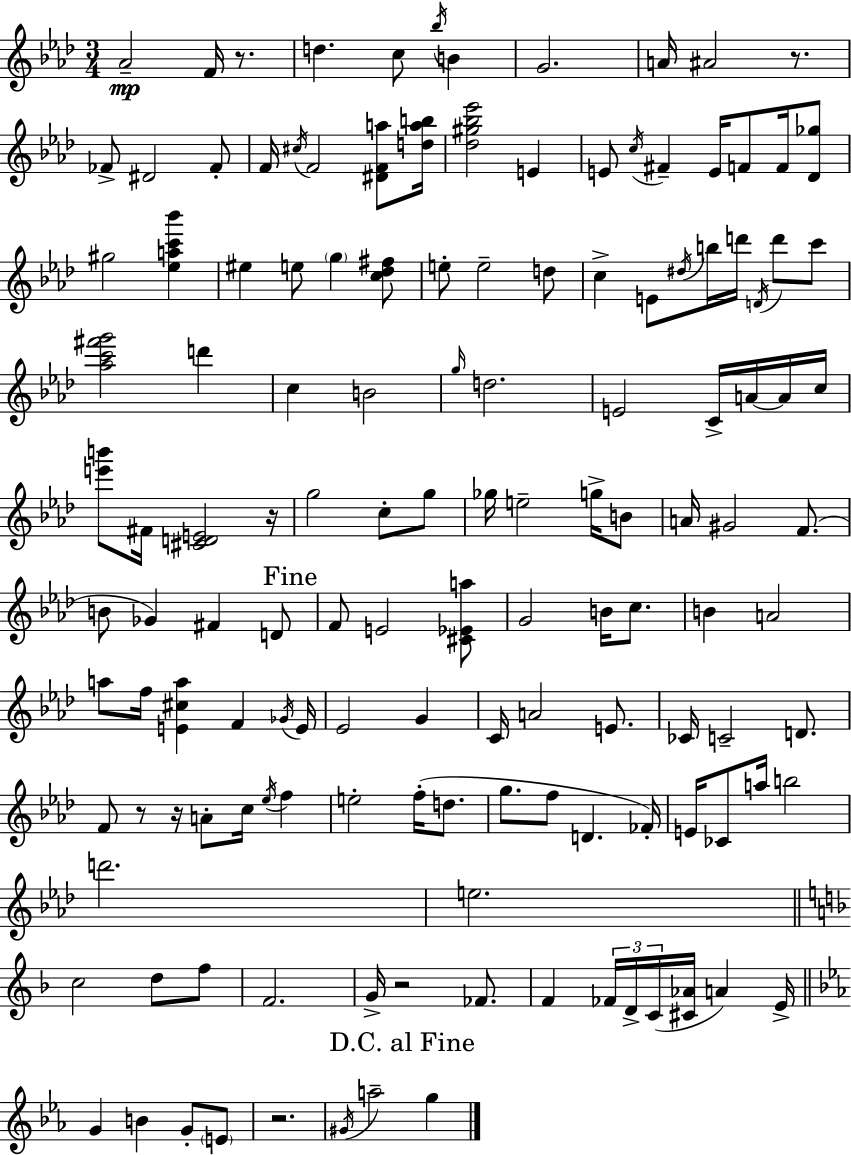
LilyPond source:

{
  \clef treble
  \numericTimeSignature
  \time 3/4
  \key f \minor
  aes'2--\mp f'16 r8. | d''4. c''8 \acciaccatura { bes''16 } b'4 | g'2. | a'16 ais'2 r8. | \break fes'8-> dis'2 fes'8-. | f'16 \acciaccatura { cis''16 } f'2 <dis' f' a''>8 <d'' a'' b''>16 | <des'' gis'' bes'' ees'''>2 e'4 | e'8 \acciaccatura { c''16 } fis'4-- e'16 f'8 f'16 <des' ges''>8 | \break gis''2 <ees'' a'' c''' bes'''>4 | eis''4 e''8 \parenthesize g''4 <c'' des'' fis''>8 | e''8-. e''2-- d''8 | c''4-> e'8 \acciaccatura { dis''16 } b''16 d'''16 \acciaccatura { d'16 } d'''8 c'''8 | \break <aes'' c''' fis''' g'''>2 d'''4 | c''4 b'2 | \grace { g''16 } d''2. | e'2 c'16-> a'16~ a'16 c''16 | \break <e''' b'''>8 fis'16 <cis' d' e'>2 r16 | g''2 c''8-. g''8 | ges''16 e''2-- g''16-> b'8 | a'16 gis'2 f'8.( | \break b'8 ges'4) fis'4 d'8 | \once \override Score.RehearsalMark.break-visibility = #begin-of-line-invisible \once \override Score.RehearsalMark.self-alignment-X = #RIGHT \mark "Fine" f'8 e'2 <cis' ees' a''>8 | g'2 b'16 c''8. | b'4 a'2 | \break a''8 f''16 <e' cis'' a''>4 f'4 \acciaccatura { ges'16 } e'16 | ees'2 g'4 | c'16 a'2 e'8. | ces'16 c'2-- d'8. | \break f'8 r8 r16 a'8-. c''16 \acciaccatura { ees''16 } f''4 | e''2-. f''16-.( d''8. | g''8. f''8 d'4. fes'16-.) | e'16 ces'8 a''16 b''2 | \break d'''2. | e''2. | \bar "||" \break \key f \major c''2 d''8 f''8 | f'2. | g'16-> r2 fes'8. | f'4 \tuplet 3/2 { fes'16 d'16-> c'16( } <cis' aes'>16 a'4) e'16-> | \break \bar "||" \break \key ees \major g'4 b'4 g'8-. \parenthesize e'8 | r2. | \acciaccatura { gis'16 } a''2-- g''4 | \once \override Score.RehearsalMark.break-visibility = #begin-of-line-invisible \once \override Score.RehearsalMark.self-alignment-X = #RIGHT \mark "D.C. al Fine" \bar "|."
}